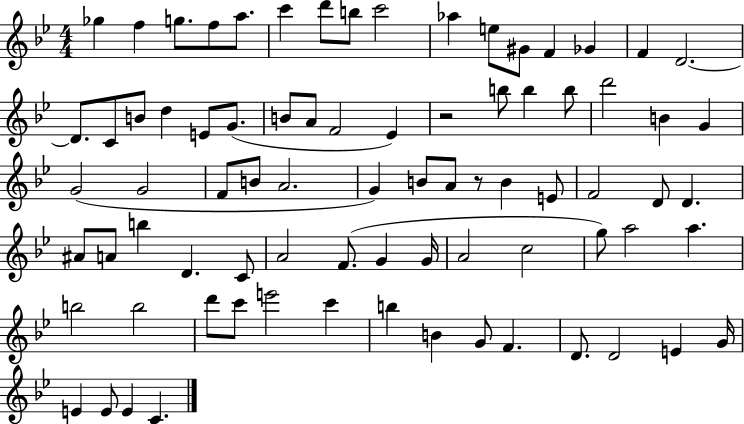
{
  \clef treble
  \numericTimeSignature
  \time 4/4
  \key bes \major
  ges''4 f''4 g''8. f''8 a''8. | c'''4 d'''8 b''8 c'''2 | aes''4 e''8 gis'8 f'4 ges'4 | f'4 d'2.~ | \break d'8. c'8 b'8 d''4 e'8 g'8.( | b'8 a'8 f'2 ees'4) | r2 b''8 b''4 b''8 | d'''2 b'4 g'4 | \break g'2( g'2 | f'8 b'8 a'2. | g'4) b'8 a'8 r8 b'4 e'8 | f'2 d'8 d'4. | \break ais'8 a'8 b''4 d'4. c'8 | a'2 f'8.( g'4 g'16 | a'2 c''2 | g''8) a''2 a''4. | \break b''2 b''2 | d'''8 c'''8 e'''2 c'''4 | b''4 b'4 g'8 f'4. | d'8. d'2 e'4 g'16 | \break e'4 e'8 e'4 c'4. | \bar "|."
}